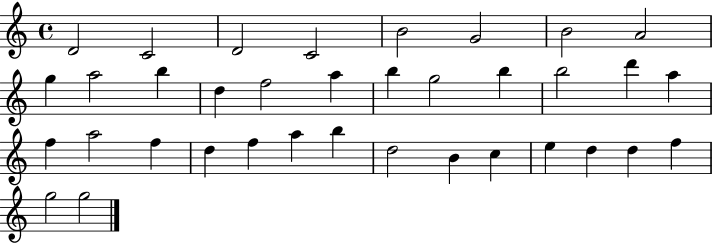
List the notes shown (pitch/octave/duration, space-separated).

D4/h C4/h D4/h C4/h B4/h G4/h B4/h A4/h G5/q A5/h B5/q D5/q F5/h A5/q B5/q G5/h B5/q B5/h D6/q A5/q F5/q A5/h F5/q D5/q F5/q A5/q B5/q D5/h B4/q C5/q E5/q D5/q D5/q F5/q G5/h G5/h